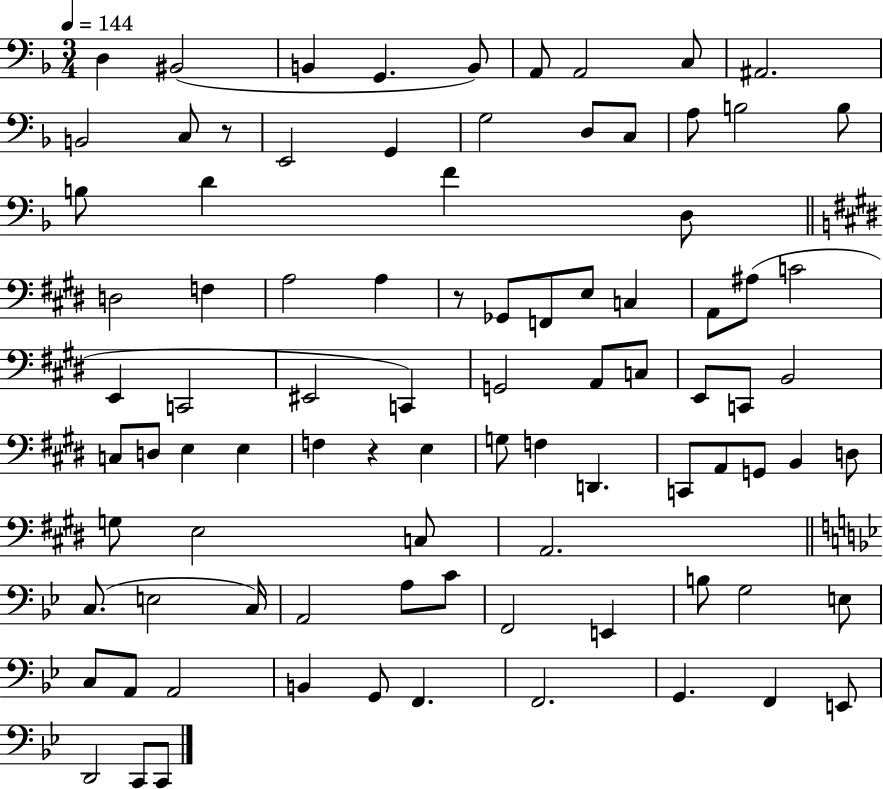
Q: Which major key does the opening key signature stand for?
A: F major